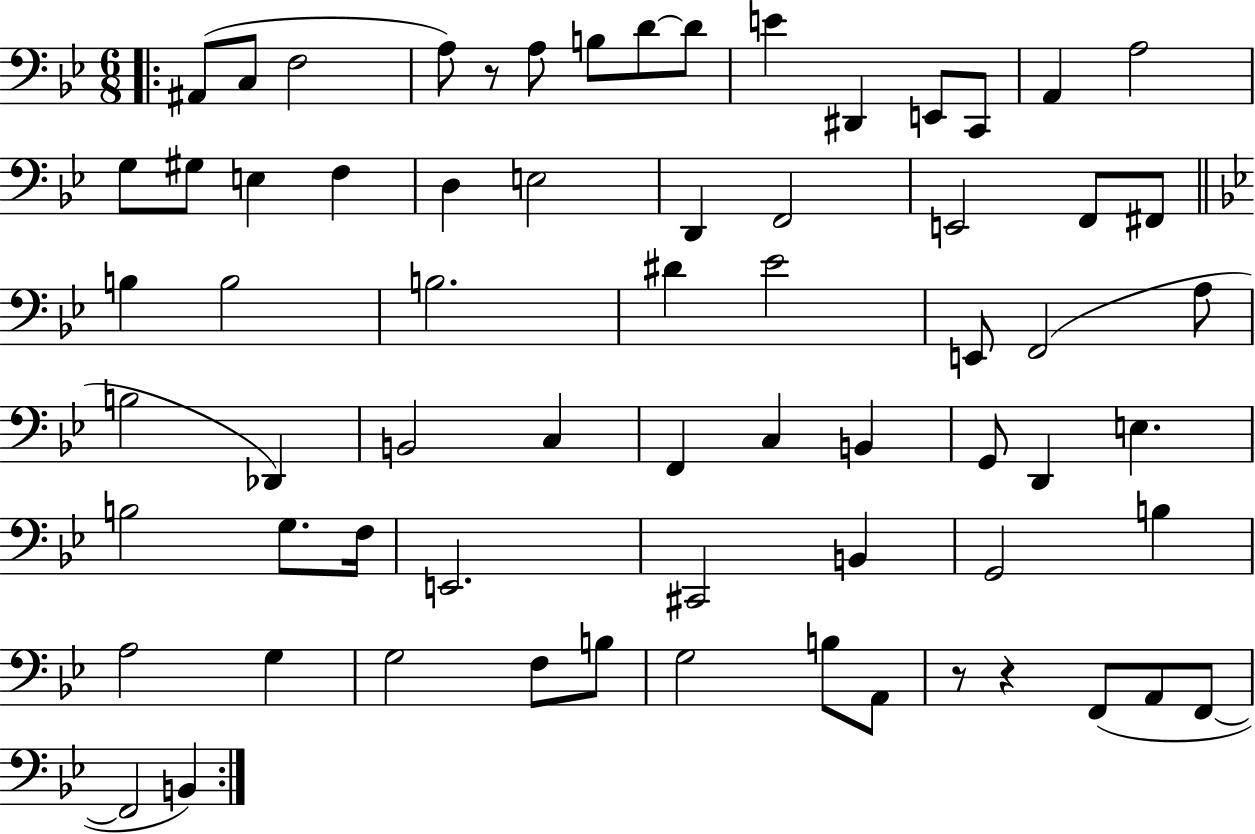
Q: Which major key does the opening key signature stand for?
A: Bb major